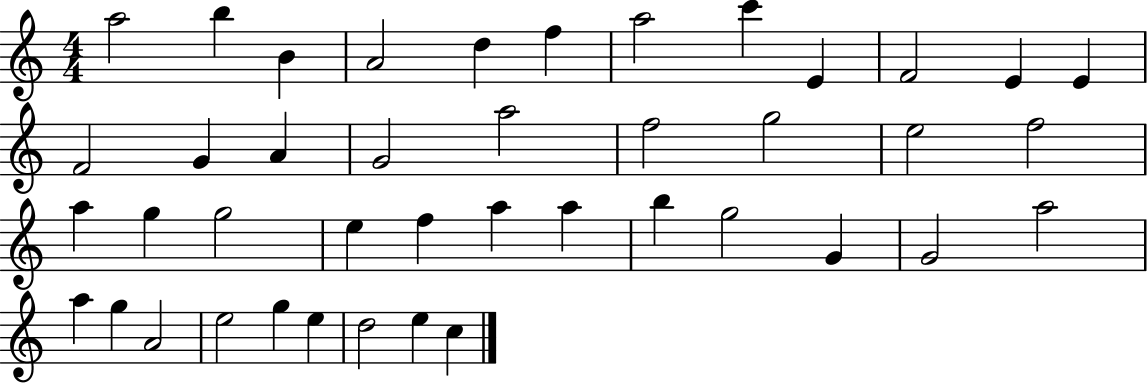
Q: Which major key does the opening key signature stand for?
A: C major